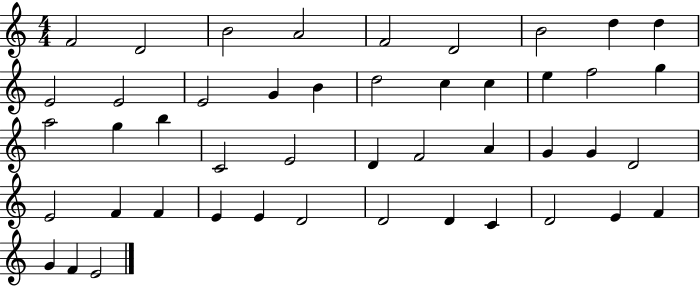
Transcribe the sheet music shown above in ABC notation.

X:1
T:
M:4/4
L:1/8
K:C
F4 D4 | B4 A4 | F4 D4 | B4 d2 d2 |
E4 E4 | E4 G2 B2 | d4 c2 c2 | e2 f4 g2 |
a4 g2 b2 | C4 E4 | D2 F4 A2 | G2 G2 D4 |
E4 F2 F2 | E2 E2 D4 | D4 D2 C2 | D4 E2 F2 |
G2 F2 E4 |]